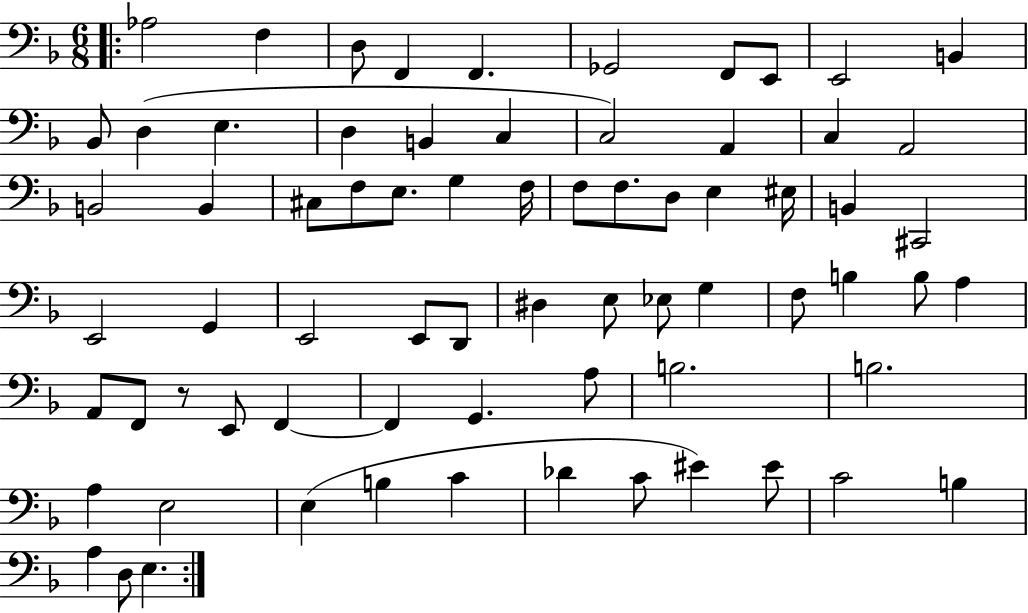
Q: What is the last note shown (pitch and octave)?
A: E3